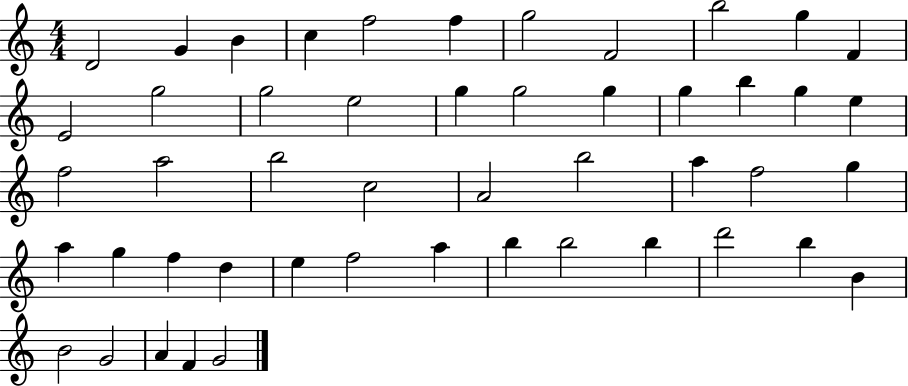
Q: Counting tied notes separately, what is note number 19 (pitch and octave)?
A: G5